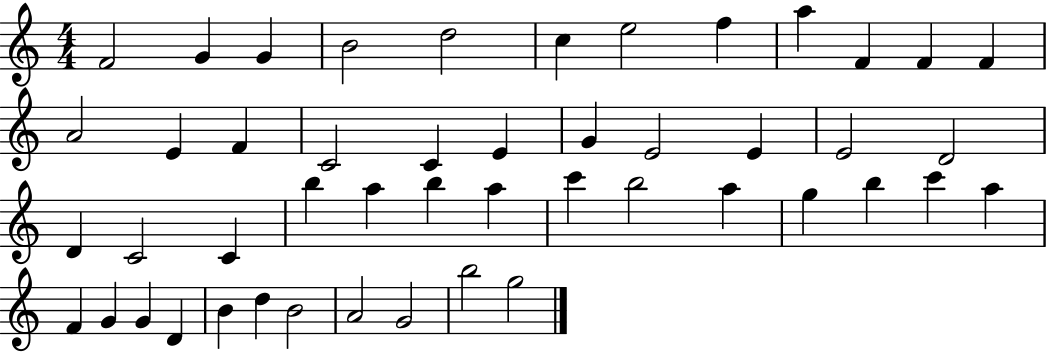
{
  \clef treble
  \numericTimeSignature
  \time 4/4
  \key c \major
  f'2 g'4 g'4 | b'2 d''2 | c''4 e''2 f''4 | a''4 f'4 f'4 f'4 | \break a'2 e'4 f'4 | c'2 c'4 e'4 | g'4 e'2 e'4 | e'2 d'2 | \break d'4 c'2 c'4 | b''4 a''4 b''4 a''4 | c'''4 b''2 a''4 | g''4 b''4 c'''4 a''4 | \break f'4 g'4 g'4 d'4 | b'4 d''4 b'2 | a'2 g'2 | b''2 g''2 | \break \bar "|."
}